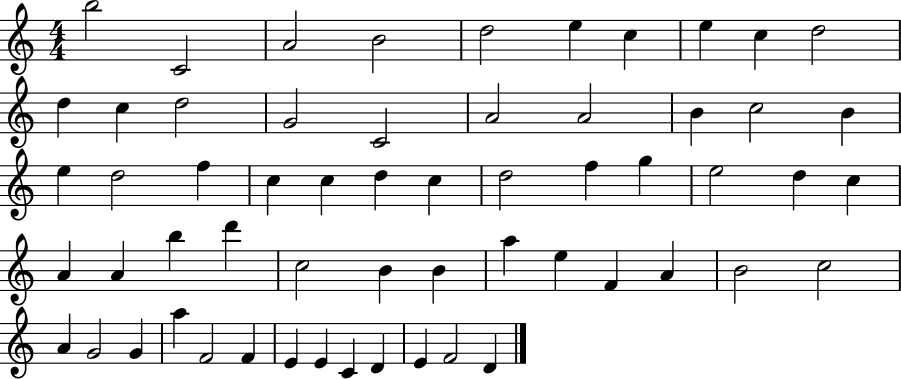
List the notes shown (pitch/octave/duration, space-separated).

B5/h C4/h A4/h B4/h D5/h E5/q C5/q E5/q C5/q D5/h D5/q C5/q D5/h G4/h C4/h A4/h A4/h B4/q C5/h B4/q E5/q D5/h F5/q C5/q C5/q D5/q C5/q D5/h F5/q G5/q E5/h D5/q C5/q A4/q A4/q B5/q D6/q C5/h B4/q B4/q A5/q E5/q F4/q A4/q B4/h C5/h A4/q G4/h G4/q A5/q F4/h F4/q E4/q E4/q C4/q D4/q E4/q F4/h D4/q